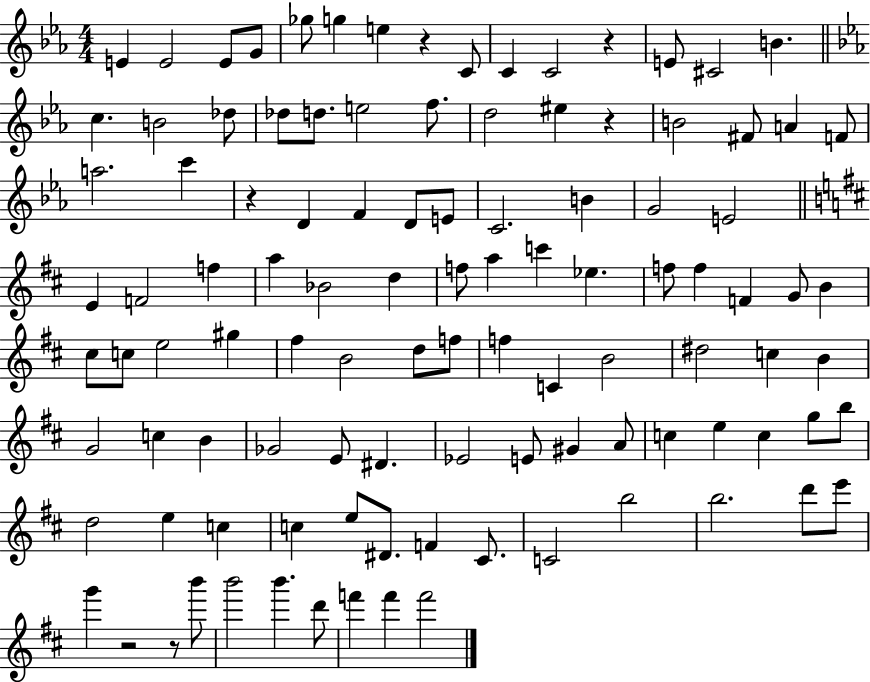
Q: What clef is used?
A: treble